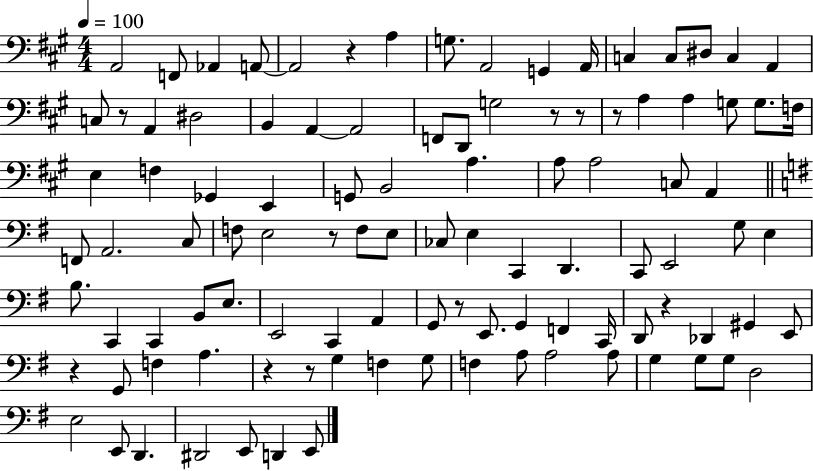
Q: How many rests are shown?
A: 11